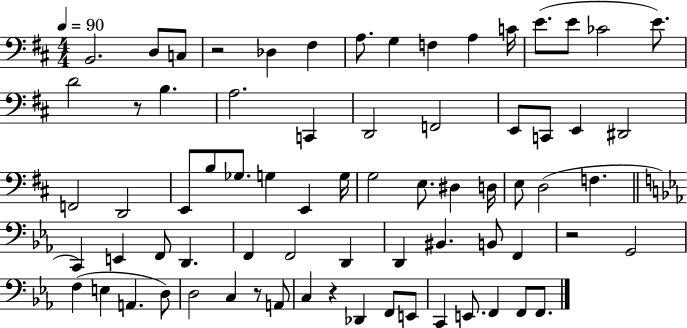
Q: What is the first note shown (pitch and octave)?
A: B2